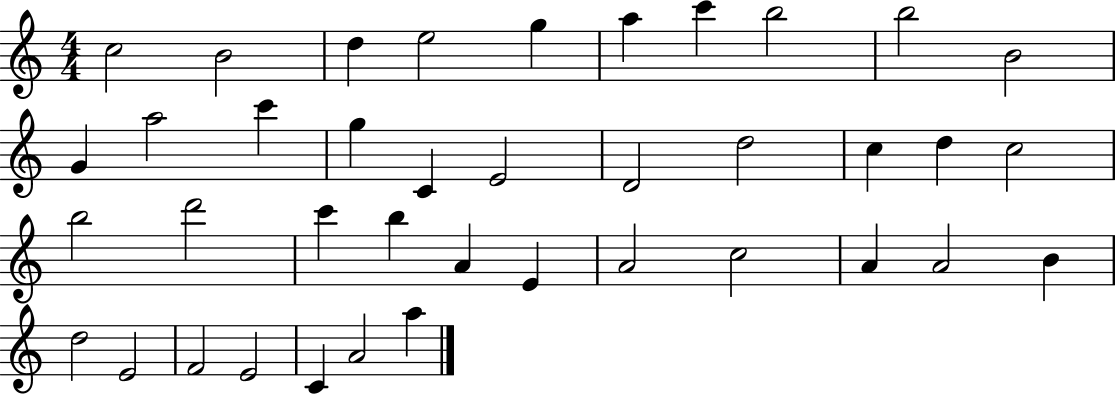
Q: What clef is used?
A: treble